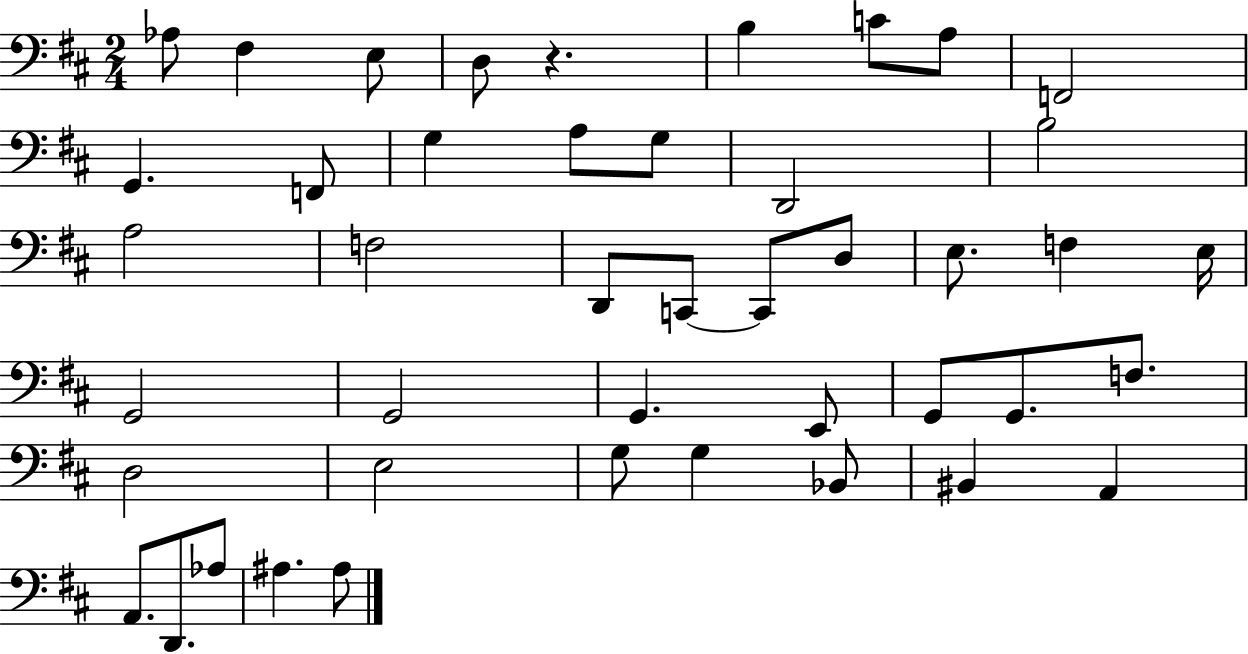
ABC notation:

X:1
T:
M:2/4
L:1/8
K:D clef=bass
_A, F,2 E, | D, z3 | B,2 =C A, | =F,,4 |
G,,3 =F,, | G,2 A, G, | D,,4 | B,4 |
A,4 | =F,4 | D,, =C,,- =C,, D, | E,3/2 =F,2 E,/2 |
G,,4 | G,,4 | G,,3 E,, | G,, G,,3/2 =F,3/2 |
D,4 | E,4 | G, G,2 _B,, | ^B,,2 A,,2 |
A,,3/2 D,,3/2 _A, | ^A,3 ^A, |]